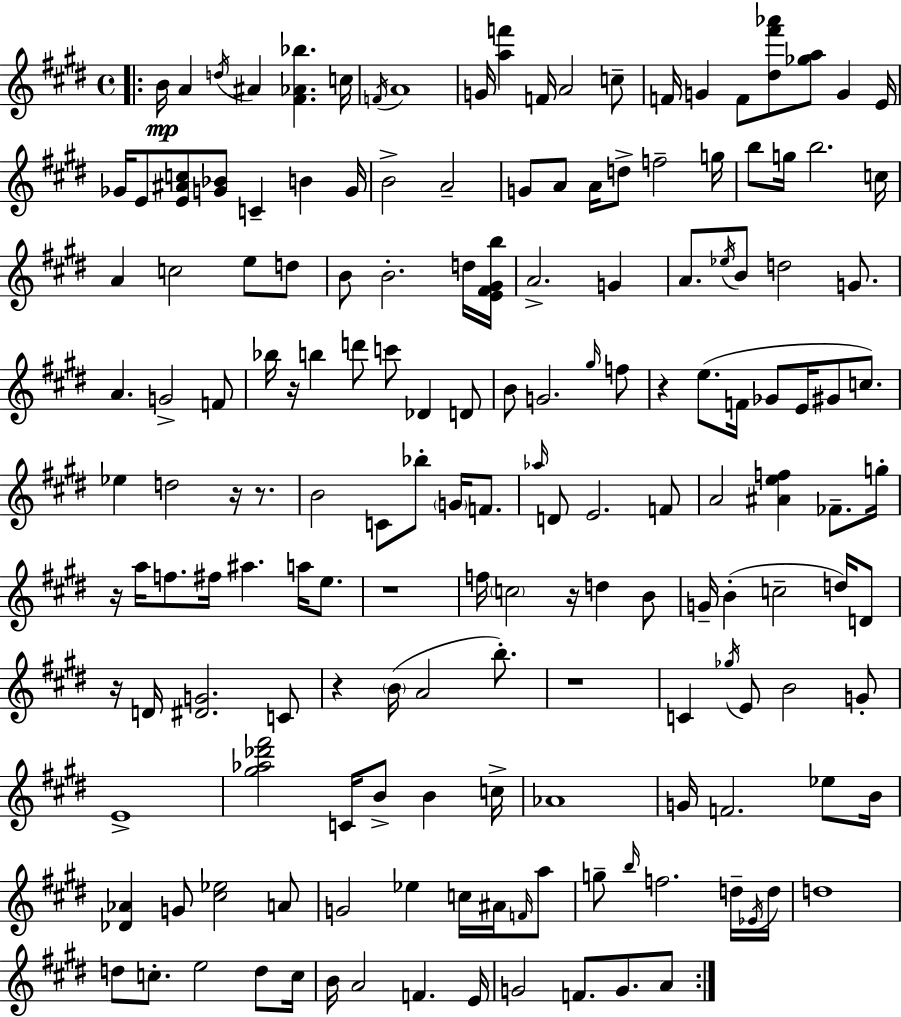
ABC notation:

X:1
T:
M:C
L:1/8
K:E
|: !mp!B/2 A2 {/=d/2} ^A2 [F_A_b]3 =c/2 | {/=F/2} A8 | =G/2 [a=f']2 =F/2 A4 !tenuto!=c | =F/2 =G2 =F [d^f'_a'] [_g=a] =G2 E/2 |
_G/2 E [E^A=c] [=G_B] !tenuto!=C2 =B2 =G/2 | !accent!B4 !tenuto!A4 | =G A A/2 !accent!=d !tenuto!=f4 =g/2 | b =g/2 b6 =c/2 |
A2 =c4 e =d | B .B6 =d/2 [EFGb]/2 | !accent!A6 =G2 | A3/2 {/_e/2} B =d4 =G3/2 |
A3 !accent!=G4 =F | _b/2 z/2 =b2 =d' =c' _D2 =D | B =G6 {^g/2} =f | z2 (e3/2 =F/2 _G E/2 ^G =c3/2) |
_e2 =d4 z/2 z3/2 | B4 =C ._b =G/2 =F3/2 | {_a/2} =D E6 =F | A4 [^Ae=f]2 !tenuto!_F3/2 .=g/2 |
z/2 a/2 =f3/2 ^f/2 ^a3 =a/2 e3/2 | z8 | =f/2 =c4 z/2 =d2 B | !tenuto!=G/2 (.B2 !tenuto!=c4 =d/2) =D |
z/2 =D/2 [^D=G]6 =C | z2 (B/2 A4 .b3/2) | z8 | =C2 {/_g/2} E B4 .=G |
!accent!E8 | [g_a_d'f']4 =C/2 !accent!B B2 !accent!=c/2 | _A8 | =G/2 =F6 _e B/2 |
[_D_A]2 =G [c_e]4 =A | =G4 _e2 =c/2 ^A/2 {=F/2} =a | !tenuto!=g {b/2} =f6 !tenuto!=d/2 {/_E/2} =d/2 | =d8 |
=d .=c3/2 e4 =d =c/2 | B/2 A4 =F3 E/2 | =G4 =F3/2 =G3/2 A :|